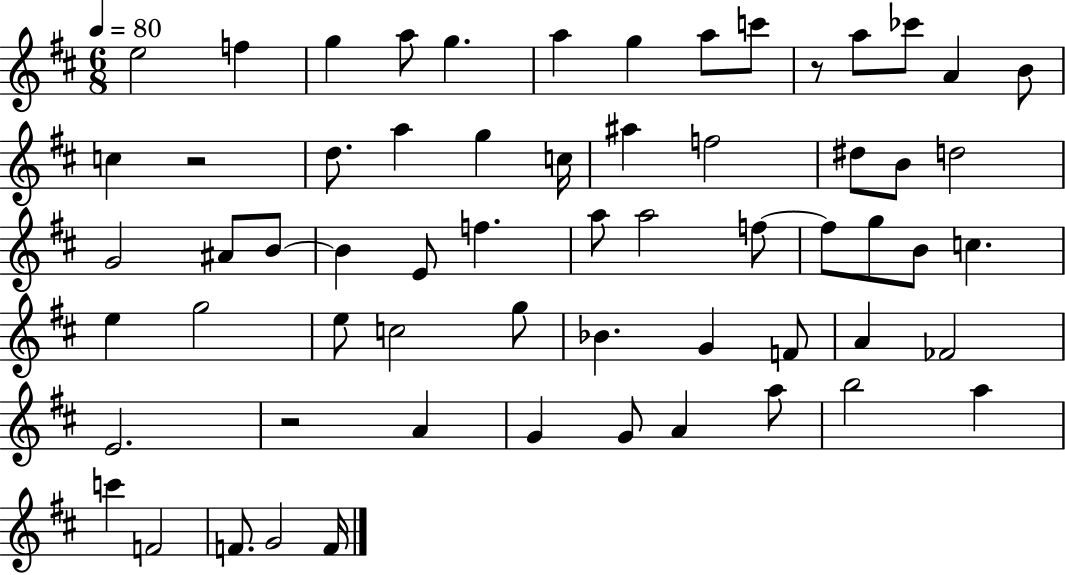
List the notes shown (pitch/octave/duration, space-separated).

E5/h F5/q G5/q A5/e G5/q. A5/q G5/q A5/e C6/e R/e A5/e Cb6/e A4/q B4/e C5/q R/h D5/e. A5/q G5/q C5/s A#5/q F5/h D#5/e B4/e D5/h G4/h A#4/e B4/e B4/q E4/e F5/q. A5/e A5/h F5/e F5/e G5/e B4/e C5/q. E5/q G5/h E5/e C5/h G5/e Bb4/q. G4/q F4/e A4/q Fb4/h E4/h. R/h A4/q G4/q G4/e A4/q A5/e B5/h A5/q C6/q F4/h F4/e. G4/h F4/s